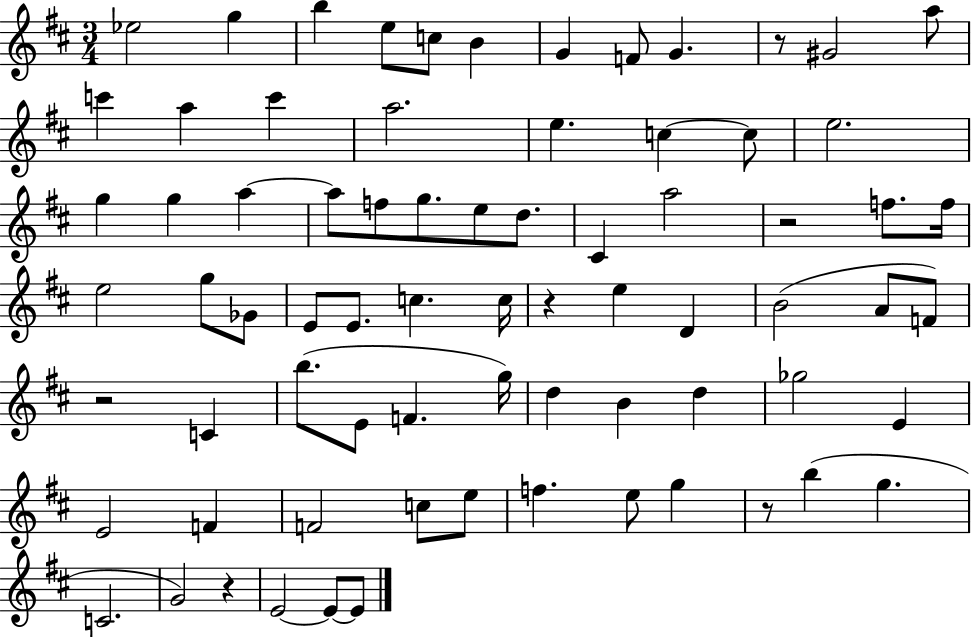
{
  \clef treble
  \numericTimeSignature
  \time 3/4
  \key d \major
  ees''2 g''4 | b''4 e''8 c''8 b'4 | g'4 f'8 g'4. | r8 gis'2 a''8 | \break c'''4 a''4 c'''4 | a''2. | e''4. c''4~ c''8 | e''2. | \break g''4 g''4 a''4~ | a''8 f''8 g''8. e''8 d''8. | cis'4 a''2 | r2 f''8. f''16 | \break e''2 g''8 ges'8 | e'8 e'8. c''4. c''16 | r4 e''4 d'4 | b'2( a'8 f'8) | \break r2 c'4 | b''8.( e'8 f'4. g''16) | d''4 b'4 d''4 | ges''2 e'4 | \break e'2 f'4 | f'2 c''8 e''8 | f''4. e''8 g''4 | r8 b''4( g''4. | \break c'2. | g'2) r4 | e'2~ e'8~ e'8 | \bar "|."
}